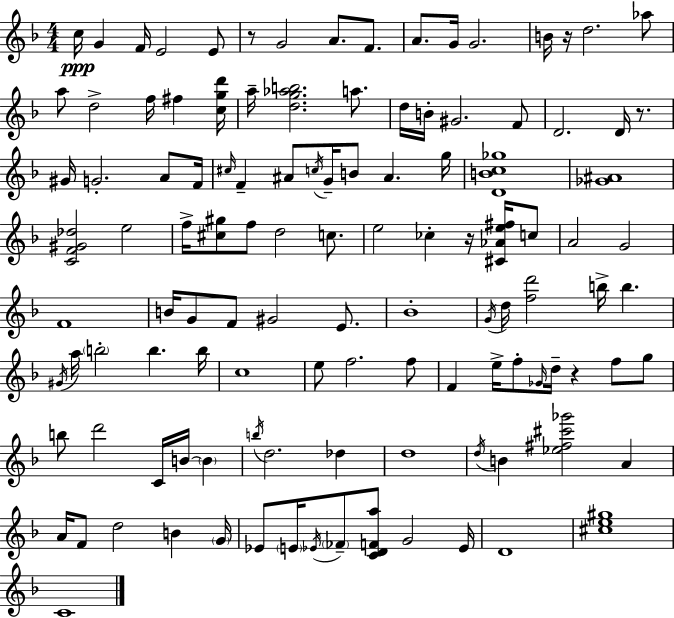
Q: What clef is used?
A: treble